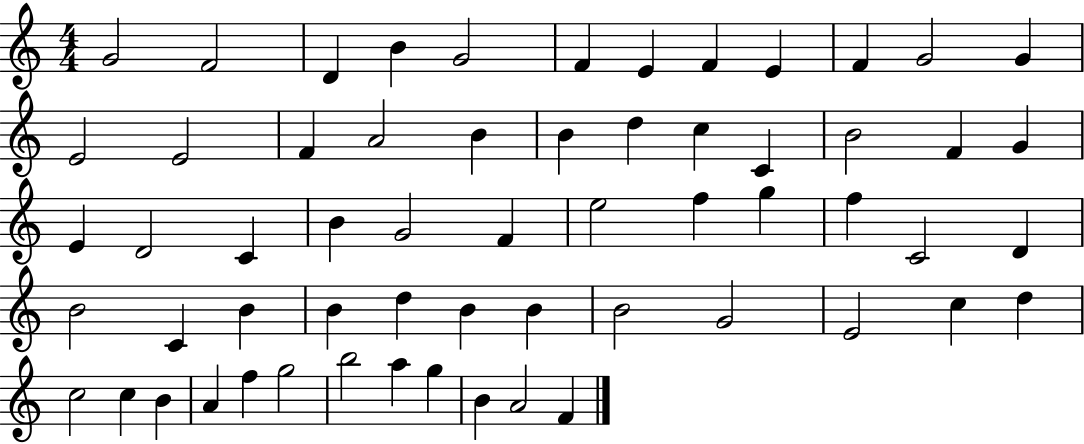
X:1
T:
M:4/4
L:1/8
K:C
G4 F4 | D2 B2 G4 | F2 E2 F2 E2 | F2 G4 G2 |
E4 E4 | F2 A4 B2 | B2 d2 c2 C2 | B4 F2 G2 |
E2 D4 C2 | B2 G4 F2 | e4 f2 g2 | f2 C4 D2 |
B4 C2 B2 | B2 d2 B2 B2 | B4 G4 | E4 c2 d2 |
c4 c2 B2 | A2 f2 g4 | b4 a2 g2 | B2 A4 F2 |]